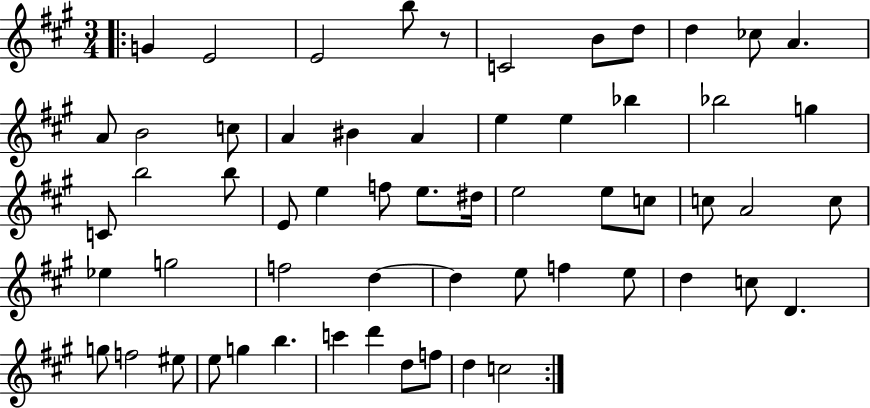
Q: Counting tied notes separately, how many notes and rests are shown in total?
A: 59